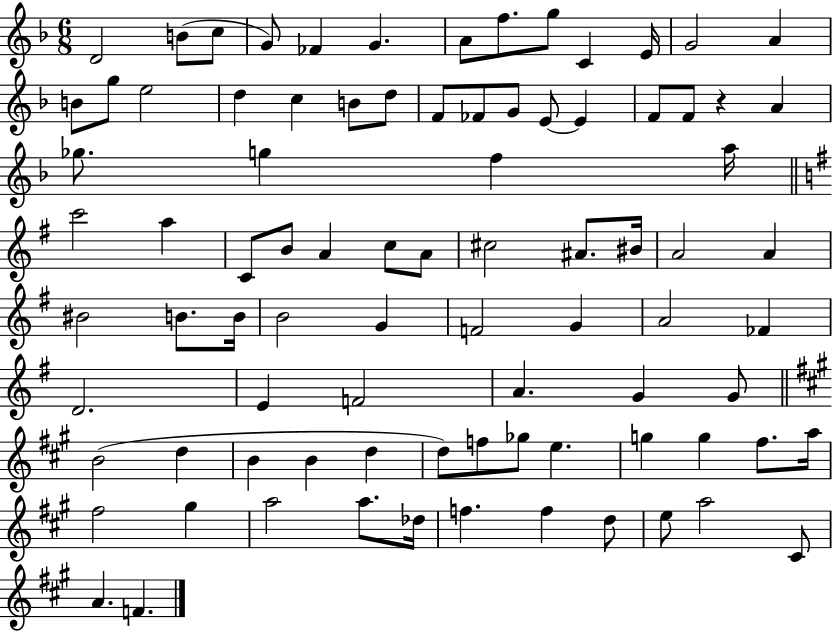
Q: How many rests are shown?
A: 1